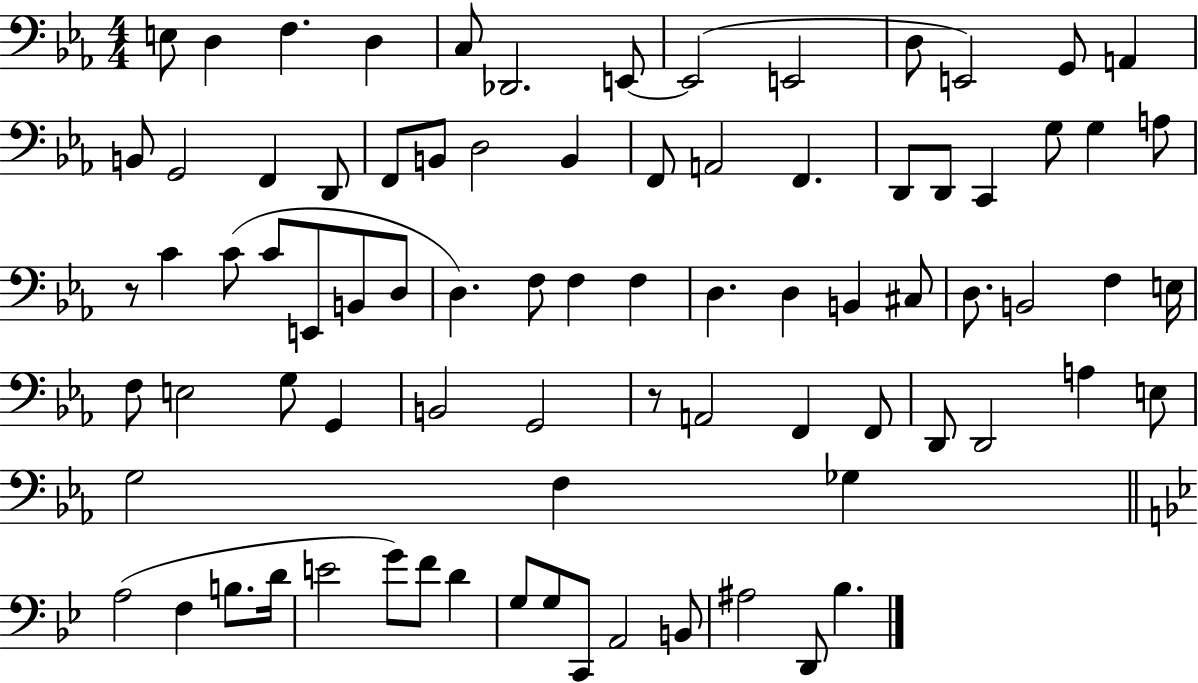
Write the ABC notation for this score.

X:1
T:
M:4/4
L:1/8
K:Eb clef=bass
=E, D,2 F,3 D,2 | C, _D,,6 =E,,- | (=E,,4 =E,,4 | D, =E,,4) G,, =A,,2 |
=B,, G,,4 F,,2 D,, | F,, =B,, D,4 =B,,2 | F,, =A,,4 F,,3 | D,, D,, C,,2 G, G,2 =A, |
z C2 (C C =E,, =B,, D, | D,3) F, F,2 F,2 | D,3 D,2 =B,,2 ^C, | D,3/2 =B,,4 F,2 =E,/2 |
F, =E,4 G, G,,2 | =B,,4 G,,4 | z =A,,4 F,,2 F,, | D,, D,,4 =A,2 =E, |
G,4 F,2 _G,2 ||
K:Gm clef=bass
(A,4 F,2 =B,3/2 D/2 | =E4 G) F D2 | G, G, C,, A,,4 =B,, | ^A,4 D,, B,3 |]